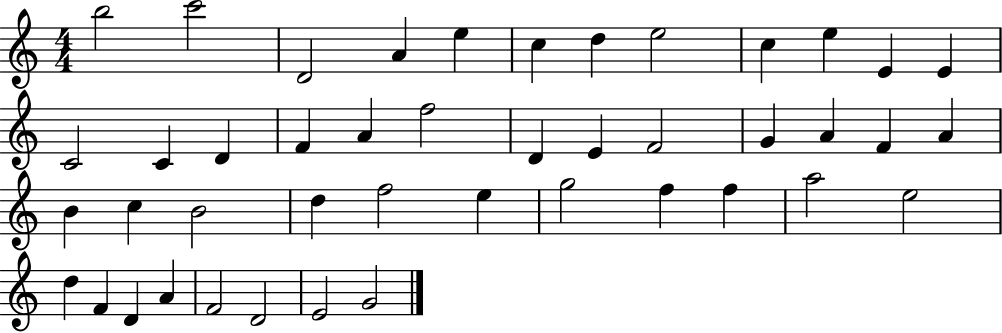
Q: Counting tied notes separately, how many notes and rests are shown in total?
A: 44